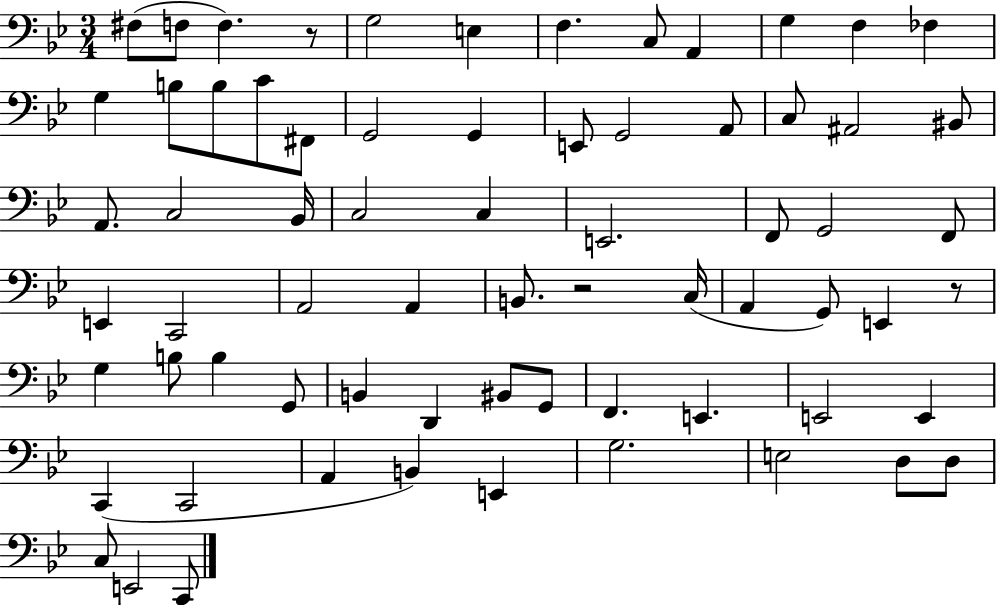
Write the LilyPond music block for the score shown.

{
  \clef bass
  \numericTimeSignature
  \time 3/4
  \key bes \major
  fis8( f8 f4.) r8 | g2 e4 | f4. c8 a,4 | g4 f4 fes4 | \break g4 b8 b8 c'8 fis,8 | g,2 g,4 | e,8 g,2 a,8 | c8 ais,2 bis,8 | \break a,8. c2 bes,16 | c2 c4 | e,2. | f,8 g,2 f,8 | \break e,4 c,2 | a,2 a,4 | b,8. r2 c16( | a,4 g,8) e,4 r8 | \break g4 b8 b4 g,8 | b,4 d,4 bis,8 g,8 | f,4. e,4. | e,2 e,4 | \break c,4( c,2 | a,4 b,4) e,4 | g2. | e2 d8 d8 | \break c8 e,2 c,8 | \bar "|."
}